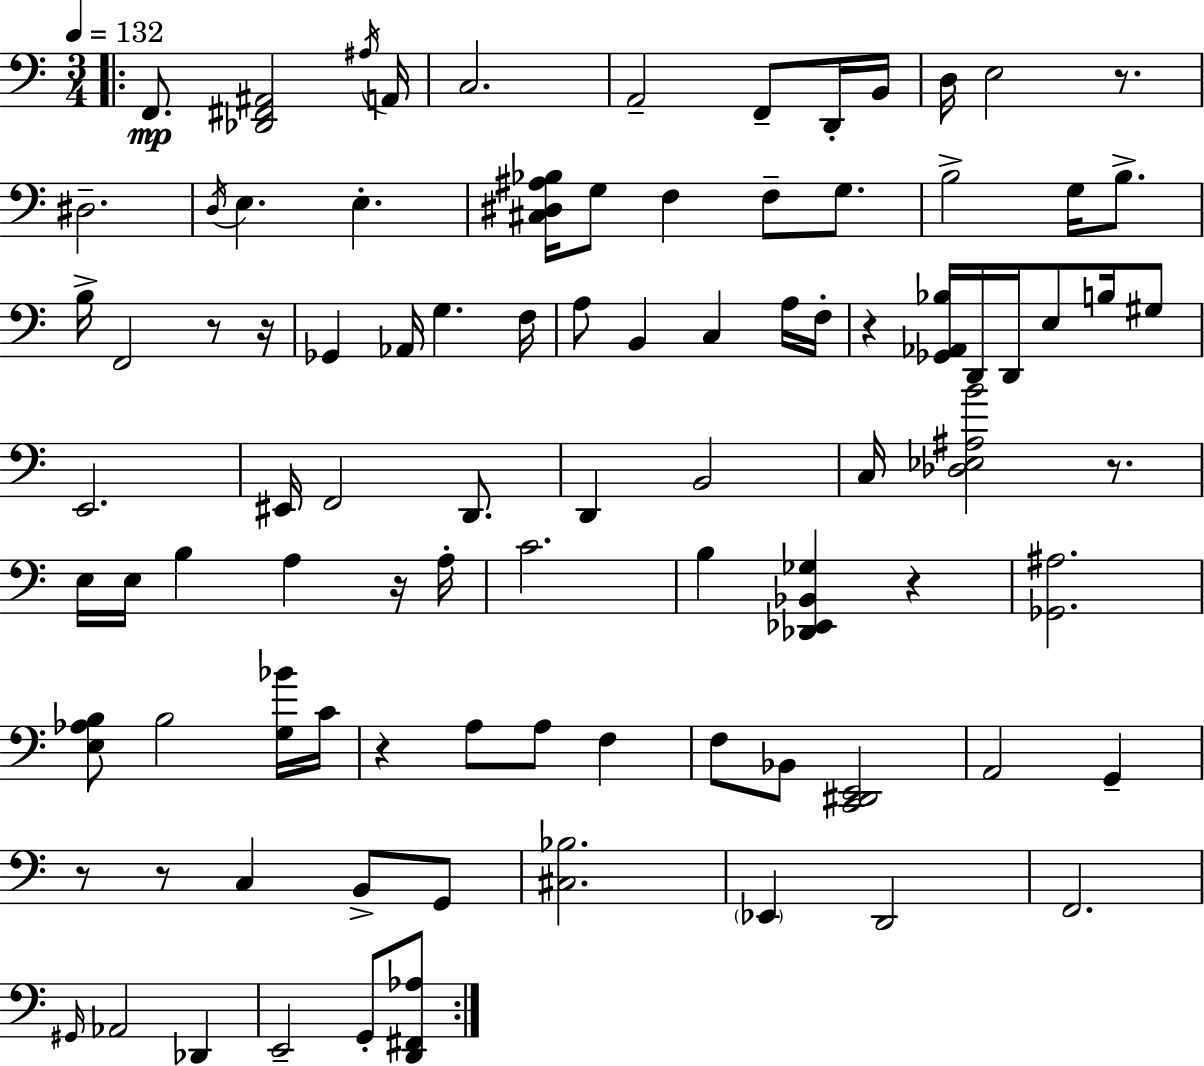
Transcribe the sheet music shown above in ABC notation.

X:1
T:
M:3/4
L:1/8
Q:1/4=132
K:Am clef=bass
|: !mp!F,,3/2 [_D,,^F,,^A,,]4 {/^A,/2} =A,,/2 | C,6 | !tenuto!A,,4 !tenuto!F,, .D,,/2 B,,/2 | D,/2 E,4 z3/2 |
!tenuto!^D,6 | {/D,/2} E,3 .E,3 | [^C,^D,^A,_B,]/2 G, F,2 !tenuto!F, G,3/2 | !accent!B,4 G,/2 !accent!B,3/2 |
!accent!B,/2 F,,4 z z/2 | _G,,2 _A,,/2 =G,3 F,/2 | A, B,,2 C,2 A,/2 .F,/2 | z2 [_G,,_A,,_B,]/2 D,,/2 D,,/2 E, =B,/2 ^G, |
E,,6 | ^E,,/2 F,,4 D,,3/2 | D,,2 B,,4 | C,/2 [_D,_E,^A,B]4 z3/2 |
E,/2 E,/2 B,2 A,2 z/2 .A,/2 | C6 | B,2 [_D,,_E,,_B,,_G,]2 z2 | [_G,,^A,]6 |
[E,_A,B,] B,4 [G,_B]/2 C/2 | z2 A, A, F,2 | F, _B,, [C,,^D,,E,,]4 | A,,4 !tenuto!G,,2 |
z z C,2 !accent!B,, G,, | [^C,_B,]6 | _E,,2 D,,4 | F,,6 |
{^G,,/2} _A,,4 _D,,2 | !tenuto!E,,4 .G,, [D,,^F,,_A,] :|